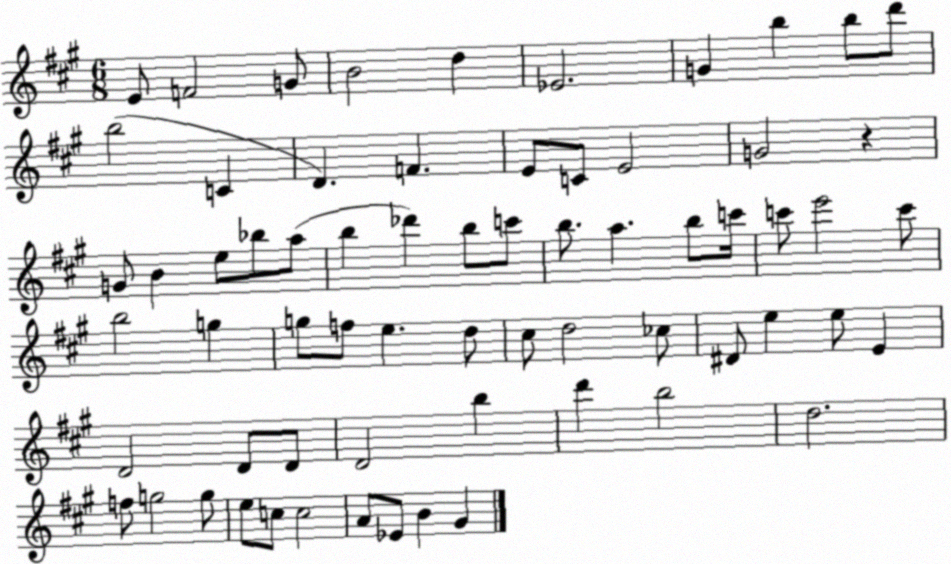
X:1
T:
M:6/8
L:1/8
K:A
E =F4 =G | B4 d2 | _E6 | =G2 b2 b d' |
(b4 =C2 | D3) =F3 | E =C E4 | =G4 z2 |
=G B2 e _b (a | b2 _d'2) b =c' | b3/2 a3 b =c'/2 | =c' e'4 =c' |
b4 =g2 | =g =f e3 d | c d4 _c | ^D e2 e E2 |
D4 D D | D4 b2 | d'2 b4 | d6 |
=f =g4 =g | e =c =c4 | A _E B2 G2 |]